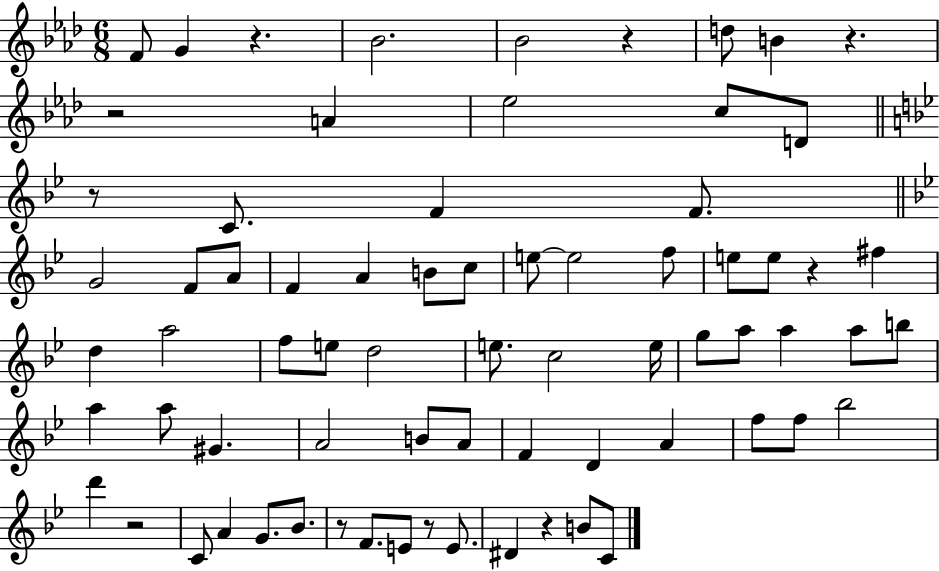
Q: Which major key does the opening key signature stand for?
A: Ab major